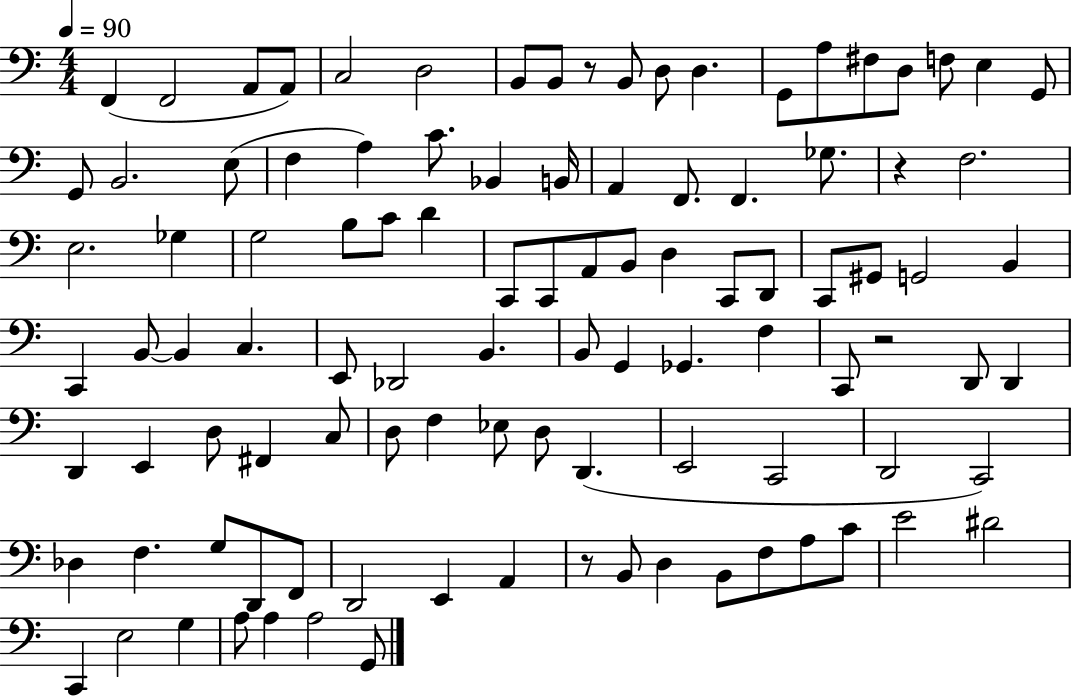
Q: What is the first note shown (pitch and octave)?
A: F2